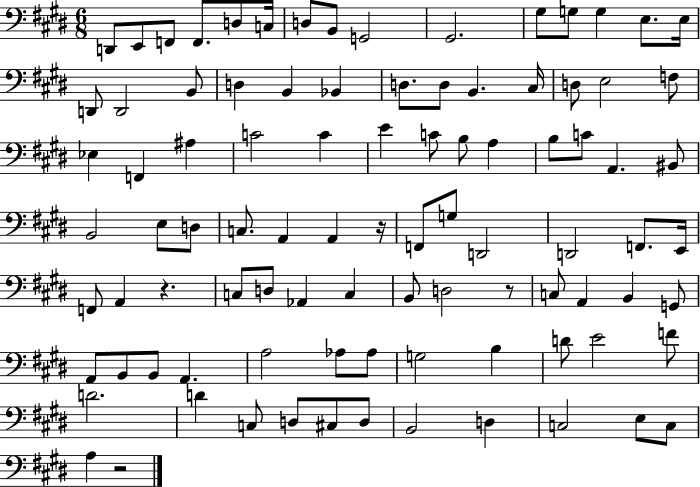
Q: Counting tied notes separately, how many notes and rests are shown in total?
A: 93